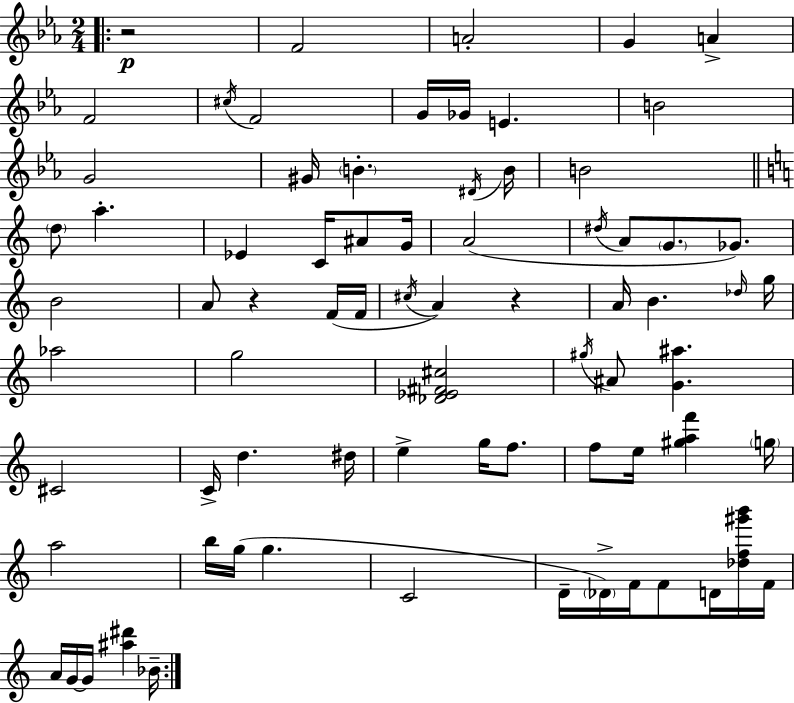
R/h F4/h A4/h G4/q A4/q F4/h {C#5/s} F4/h G4/s Gb4/s E4/q. B4/h G4/h G#4/s B4/q. {D#4/s} B4/s B4/h D5/e A5/q. Eb4/q C4/s A#4/e G4/s A4/h {D#5/s} A4/e G4/e. Gb4/e. B4/h A4/e R/q F4/s F4/s {C#5/s} A4/q R/q A4/s B4/q. {Db5/s} G5/s Ab5/h G5/h [Db4,Eb4,F#4,C#5]/h {G#5/s} A#4/e [G4,A#5]/q. C#4/h C4/s D5/q. D#5/s E5/q G5/s F5/e. F5/e E5/s [G#5,A5,F6]/q G5/s A5/h B5/s G5/s G5/q. C4/h D4/s Db4/s F4/s F4/e D4/s [Db5,F5,G#6,B6]/s F4/s A4/s G4/s G4/s [A#5,D#6]/q Bb4/s